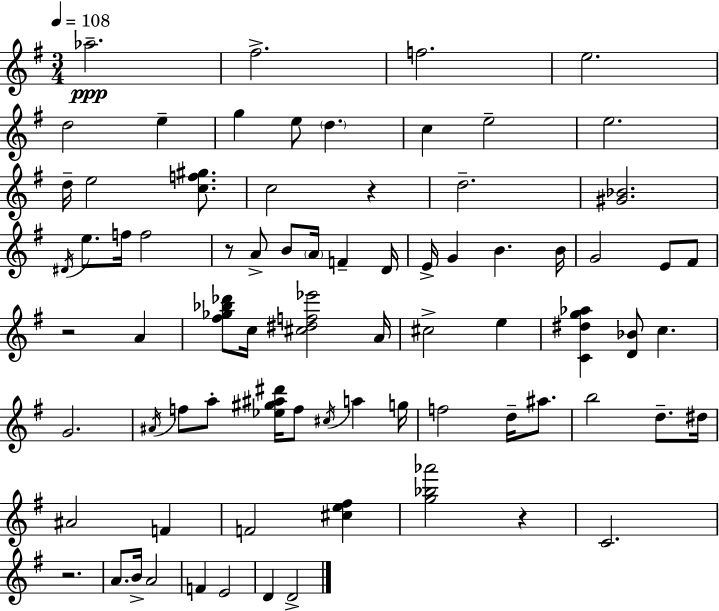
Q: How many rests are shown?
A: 5